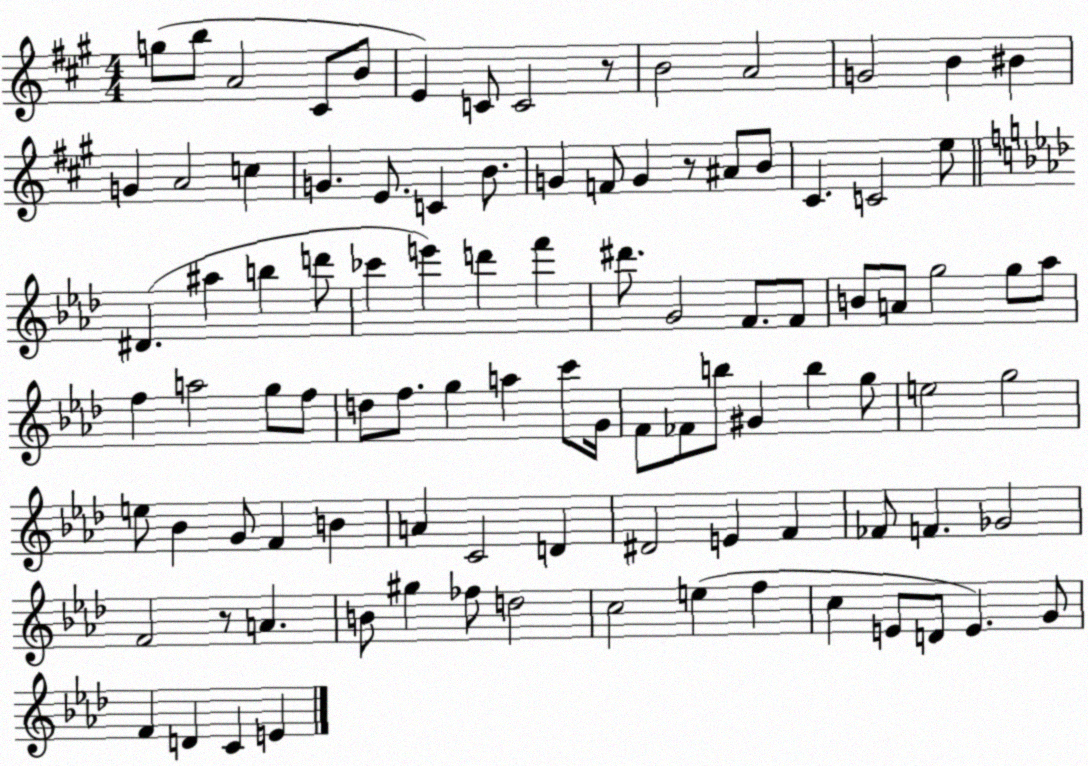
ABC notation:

X:1
T:
M:4/4
L:1/8
K:A
(=g b A4 C B | E2) =C =C4 z | B4 A4 | =G4 B2 ^B2 |
=G2 A4 =c2 | =G3 E3/2 =C2 B3/2 | =G2 =F =G2 z ^A B | C3 =C4 e ||
K:Fm
(^D3 ^a2 =b2 =d' | _c'2 =e'2) =d'2 f'2 | ^d'3/2 G4 F3/2 F | =B =A g4 g _a |
f2 =a4 g f | =d f3/2 g2 =a2 c' G/2 | F _F =b ^G2 =b2 =g | =e4 g4 |
=e B2 G F2 =B2 | =A2 C4 =D2 | ^D4 =E2 F2 | _F =F3 _G4 |
F4 z =A3 | =B ^g2 _f =d4 | c4 (=e2 f2 | c2 =E =D =E3) G |
F2 =D2 C2 =E2 |]